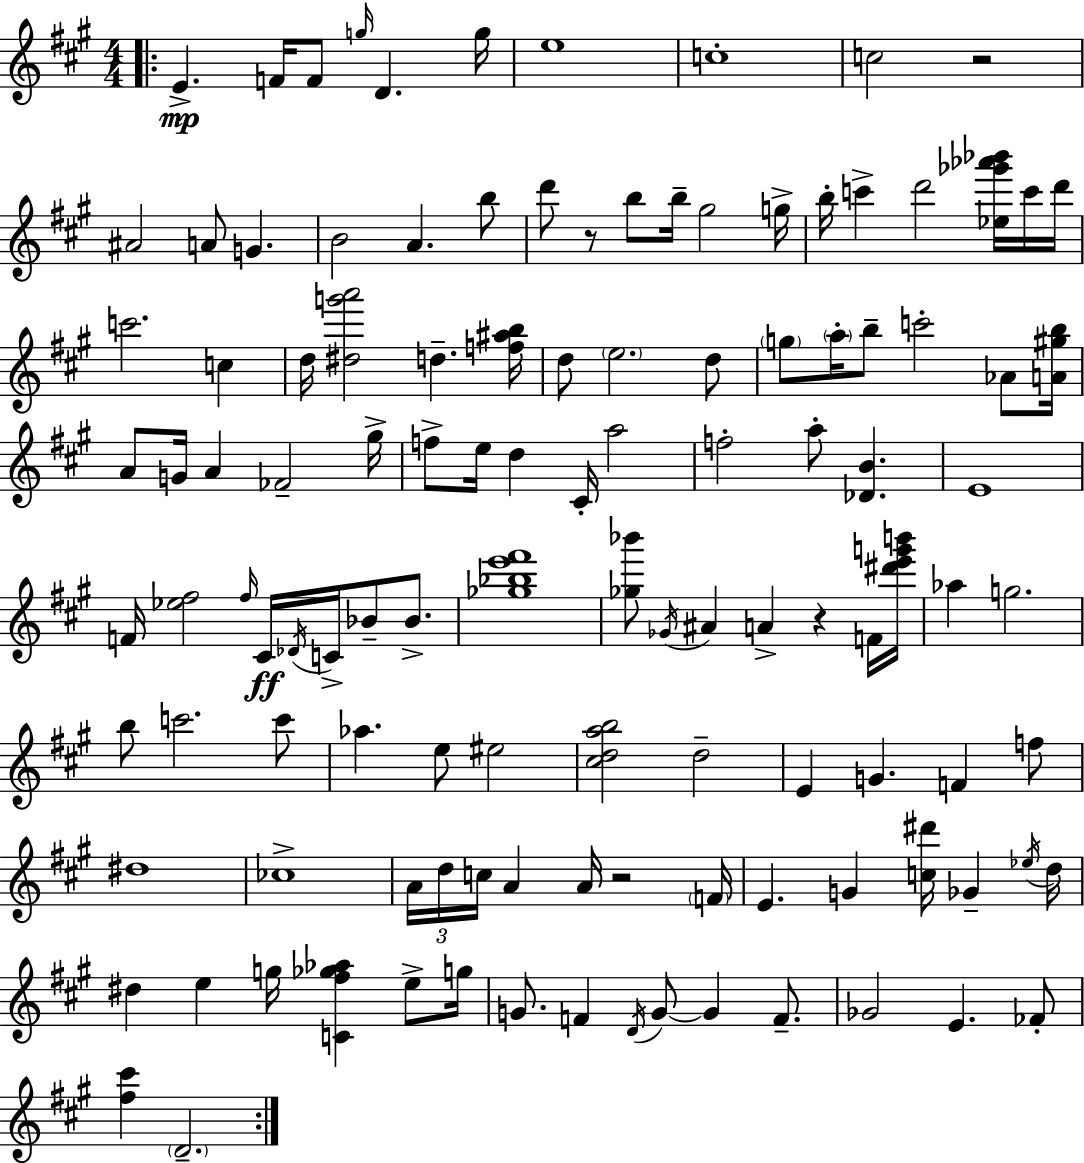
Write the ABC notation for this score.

X:1
T:
M:4/4
L:1/8
K:A
|: !mp!!accent!E3 =F/2 =F {=g/2} D3 =g/2 | e8 | .=c8 | =c4 z4 |
^A4 =A =G3 | B4 A3 b | d' z b !tenuto!b/2 g4 !accent!=g/2 | .b/2 !accent!=c'2 d'4 [_e_g'_a'_b']/2 =c'/2 d'/2 |
=c'6 =c2 | d/2 [^d=g'a']4 !tenuto!=d3 [=f^ab]/2 | d e6 d | =g .a/2 !tenuto!b .=c'4 _A [=A^gb]/2 |
A =G/2 A2 !tenuto!_F4 !accent!^g/2 | !accent!=f e/2 d2 .C/2 a4 | .=f4 .a [_DB]3 | E8 |
=F/2 [_e^f]4 {^f/2} !ff!C/2 {/_D/2} !accent!=C/2 !tenuto!_B !accent!_B3/2 | [_g_be'f']8 | [_g_b'] {/_G/2} ^A2 !accent!=A2 z2 =F/2 [^d'e'=g'=b']/2 | _a2 =g6 |
b =c'6 =c' | _a3 e ^e4 | [cdab]4 !tenuto!d4 | E2 =G3 =F2 =f |
^d8 | !accent!_c8 | (3A/2 d/2 =c/2 A2 A/2 z4 =F/2 | E3 =G2 [=c^d']/2 !tenuto!_G2 {/_e/2} =d/2 |
^d2 e2 =g/2 [=Cf_g_a]2 !accent!e =g/2 | =G3/2 =F2 {/D/2} =G- =G2 !tenuto!=F3/2 | _G4 E3 ._F | [fc']2 !tenuto!D6 :|